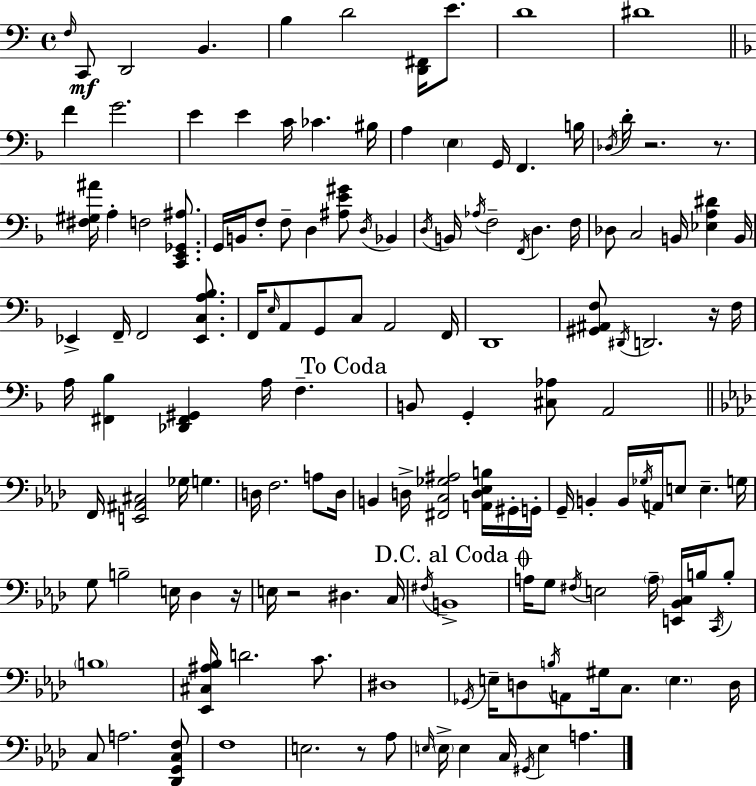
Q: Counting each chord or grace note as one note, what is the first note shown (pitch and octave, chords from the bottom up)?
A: F3